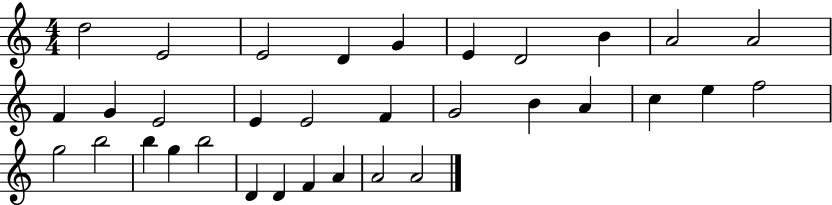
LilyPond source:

{
  \clef treble
  \numericTimeSignature
  \time 4/4
  \key c \major
  d''2 e'2 | e'2 d'4 g'4 | e'4 d'2 b'4 | a'2 a'2 | \break f'4 g'4 e'2 | e'4 e'2 f'4 | g'2 b'4 a'4 | c''4 e''4 f''2 | \break g''2 b''2 | b''4 g''4 b''2 | d'4 d'4 f'4 a'4 | a'2 a'2 | \break \bar "|."
}